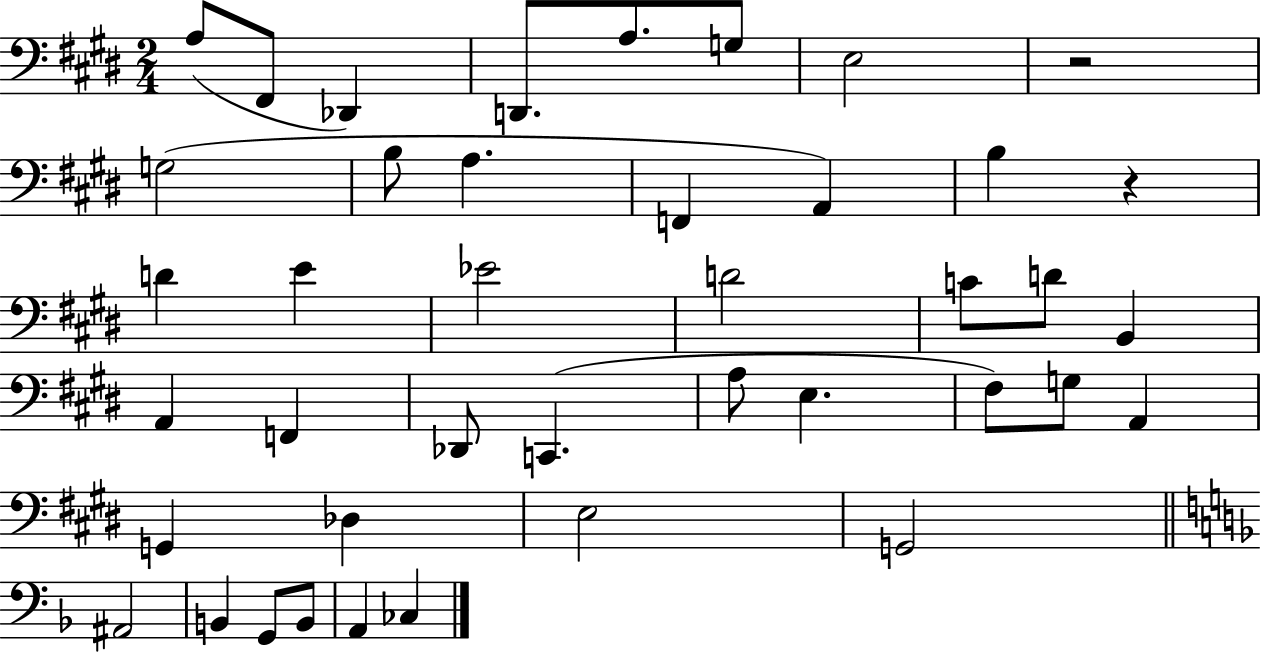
X:1
T:
M:2/4
L:1/8
K:E clef=bass
(A, F,, _D,,2) | =D,,3/2 A,3/2 =G, | E,4 | z4 |
(=G,4 | B, A,3 | =F,,2 A,,2) | B,2 z2 |
=D2 E2 | _E4 | =D4 | =C =D B,,2 |
A,,2 =F,,2 | _D,, (=C,,3 | A, E,3 | F,) =G, A,,2 |
=G,,2 _D,2 | E,4 | =G,,4 ||
K:Dm clef=bass
^A,,4 | =B,,2 G,, =B,, | A,,2 _C,2 |]